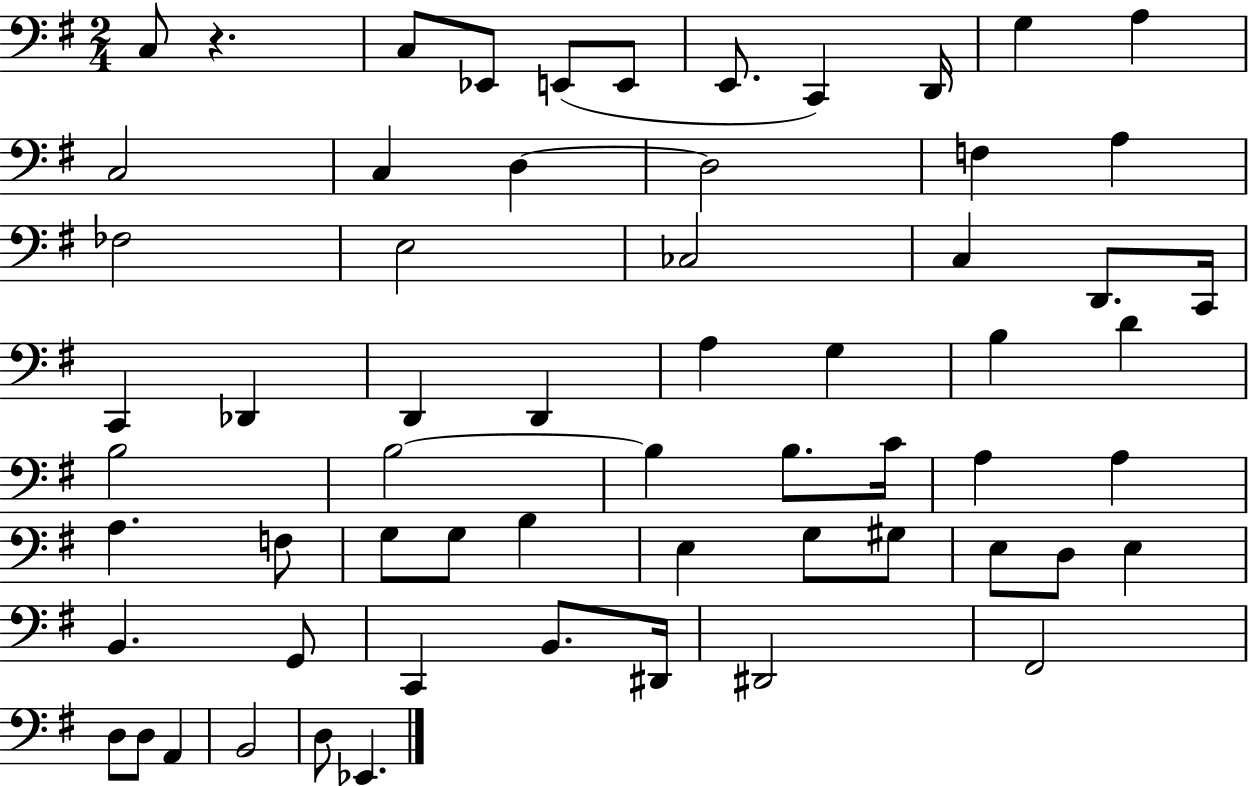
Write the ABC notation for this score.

X:1
T:
M:2/4
L:1/8
K:G clef=bass
C, z3 | C, _E,, (=E,, =E,, | E,,3/2 C,,2) D,,/2 | G,2 A,2 |
C,4 | C,2 D,2- | D,4 | =F,2 A,2 |
_F,4 | E,4 | _C,4 | C,2 D,,3/2 C,,/2 |
C,,2 _D,,2 | D,,2 D,,2 | A,2 G,2 | B,2 D2 |
B,4 | B,4- | B,2 B,3/2 C/2 | A,2 A,2 |
A,3 =F, | G, G, B,2 | E,2 G, ^G, | E, D, E,2 |
B,,3 G,, | C,,2 B,,3/2 ^D,,/2 | ^D,,4 | F,,4 |
D, D, A,,2 | B,,4 | D, _E,,3 |]